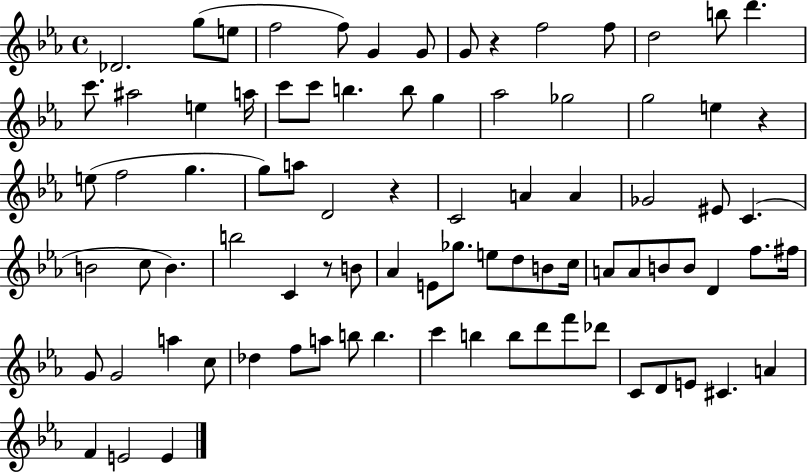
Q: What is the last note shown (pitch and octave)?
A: E4